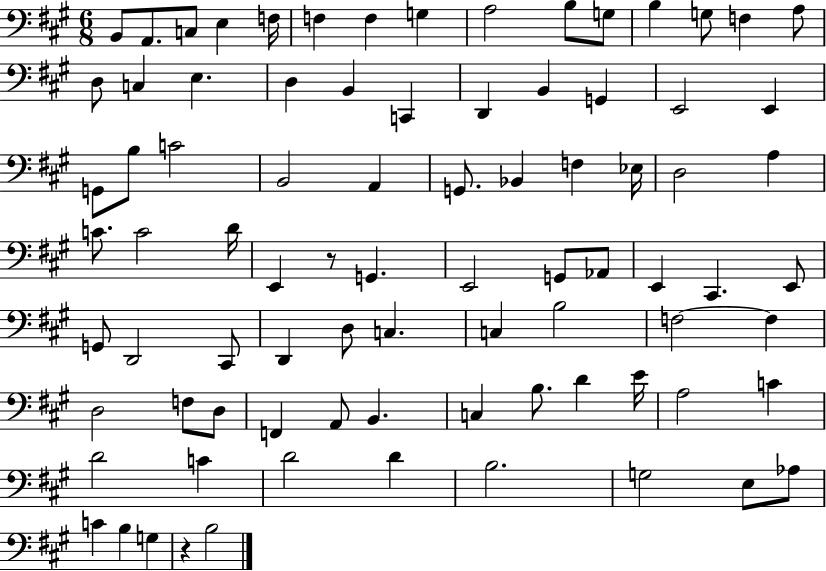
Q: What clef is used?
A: bass